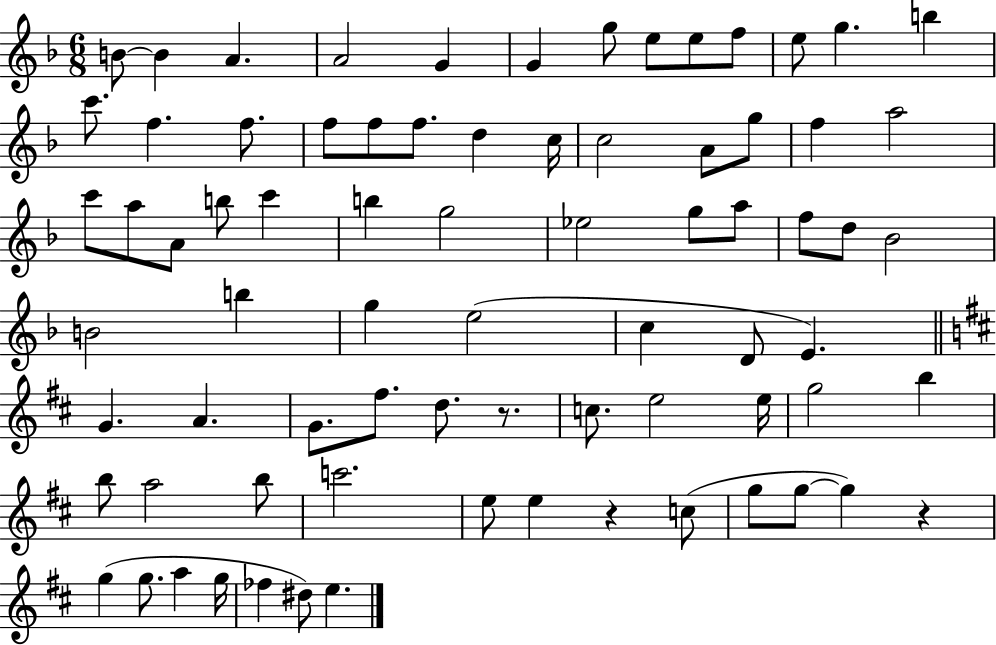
{
  \clef treble
  \numericTimeSignature
  \time 6/8
  \key f \major
  b'8~ b'4 a'4. | a'2 g'4 | g'4 g''8 e''8 e''8 f''8 | e''8 g''4. b''4 | \break c'''8. f''4. f''8. | f''8 f''8 f''8. d''4 c''16 | c''2 a'8 g''8 | f''4 a''2 | \break c'''8 a''8 a'8 b''8 c'''4 | b''4 g''2 | ees''2 g''8 a''8 | f''8 d''8 bes'2 | \break b'2 b''4 | g''4 e''2( | c''4 d'8 e'4.) | \bar "||" \break \key b \minor g'4. a'4. | g'8. fis''8. d''8. r8. | c''8. e''2 e''16 | g''2 b''4 | \break b''8 a''2 b''8 | c'''2. | e''8 e''4 r4 c''8( | g''8 g''8~ g''4) r4 | \break g''4( g''8. a''4 g''16 | fes''4 dis''8) e''4. | \bar "|."
}